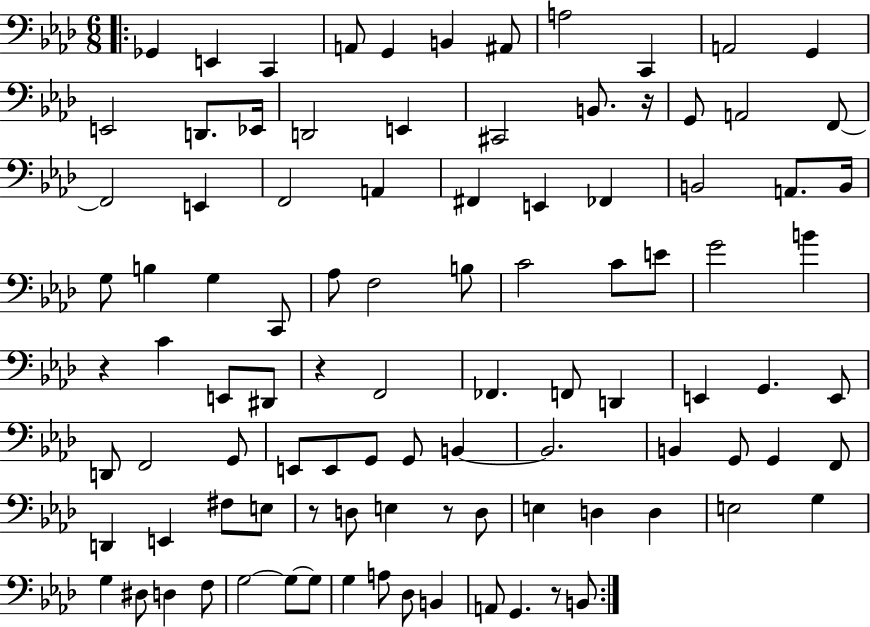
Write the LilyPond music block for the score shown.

{
  \clef bass
  \numericTimeSignature
  \time 6/8
  \key aes \major
  \repeat volta 2 { \bar ".|:" ges,4 e,4 c,4 | a,8 g,4 b,4 ais,8 | a2 c,4 | a,2 g,4 | \break e,2 d,8. ees,16 | d,2 e,4 | cis,2 b,8. r16 | g,8 a,2 f,8~ | \break f,2 e,4 | f,2 a,4 | fis,4 e,4 fes,4 | b,2 a,8. b,16 | \break g8 b4 g4 c,8 | aes8 f2 b8 | c'2 c'8 e'8 | g'2 b'4 | \break r4 c'4 e,8 dis,8 | r4 f,2 | fes,4. f,8 d,4 | e,4 g,4. e,8 | \break d,8 f,2 g,8 | e,8 e,8 g,8 g,8 b,4~ | b,2. | b,4 g,8 g,4 f,8 | \break d,4 e,4 fis8 e8 | r8 d8 e4 r8 d8 | e4 d4 d4 | e2 g4 | \break g4 dis8 d4 f8 | g2~ g8~ g8 | g4 a8 des8 b,4 | a,8 g,4. r8 b,8 | \break }
}